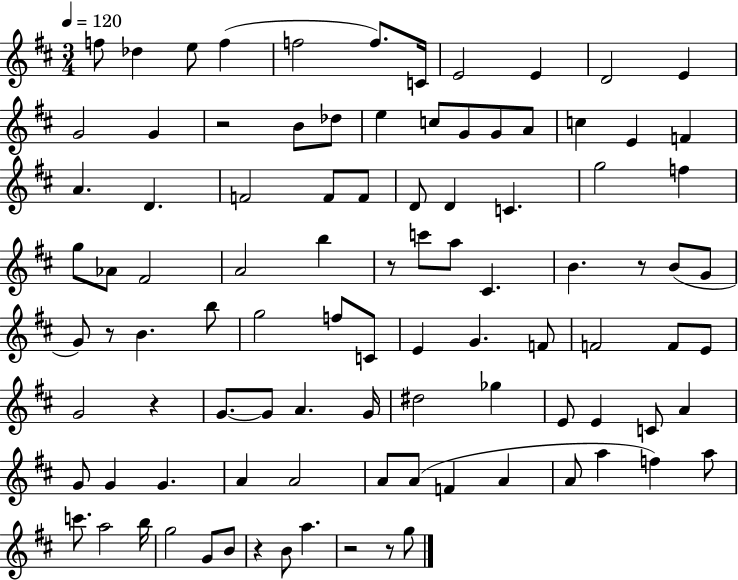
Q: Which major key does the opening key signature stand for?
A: D major